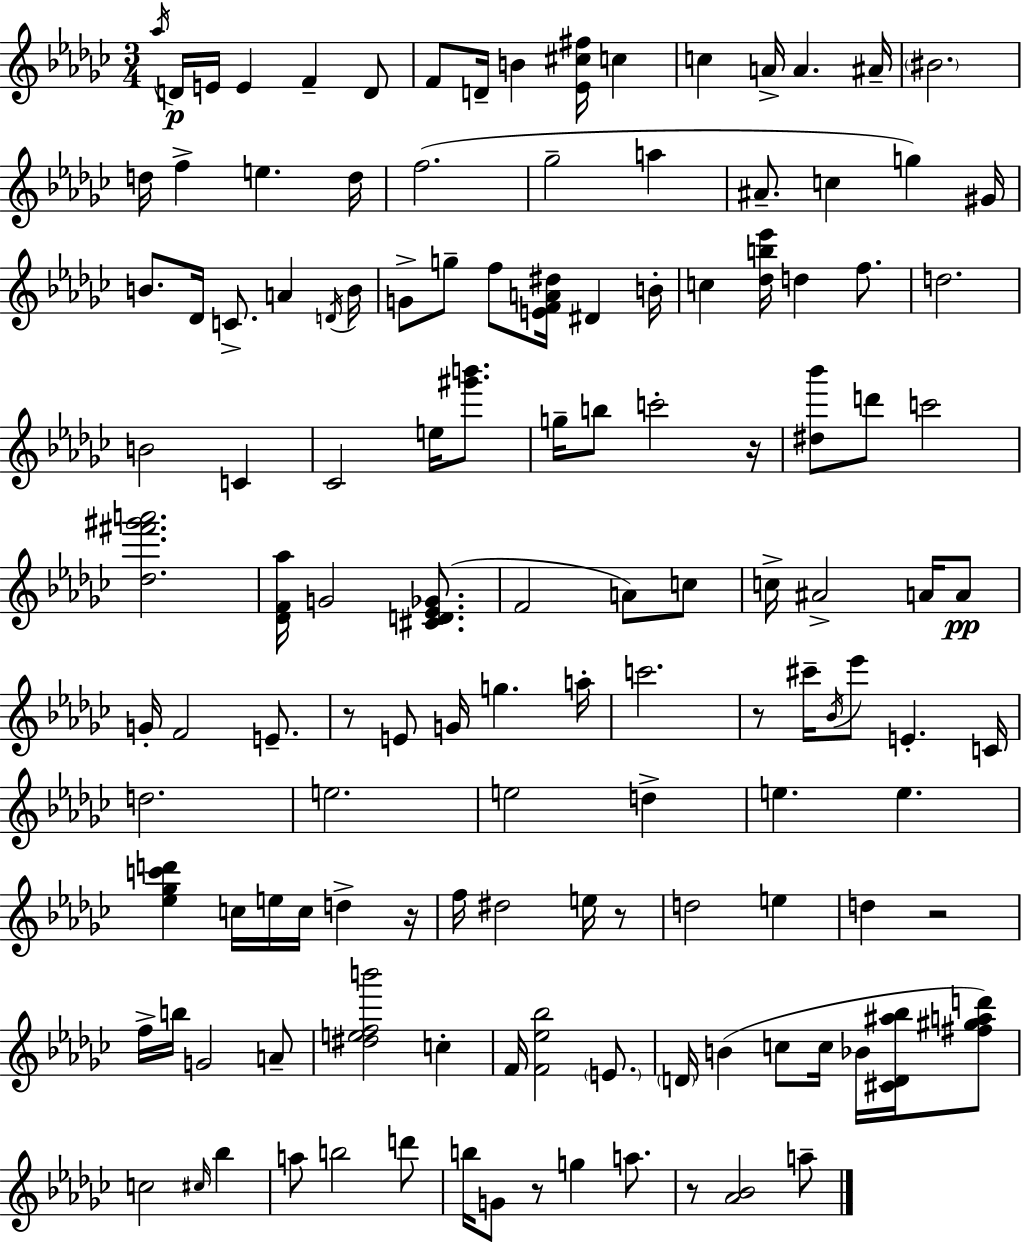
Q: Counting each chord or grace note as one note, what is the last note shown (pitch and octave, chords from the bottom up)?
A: A5